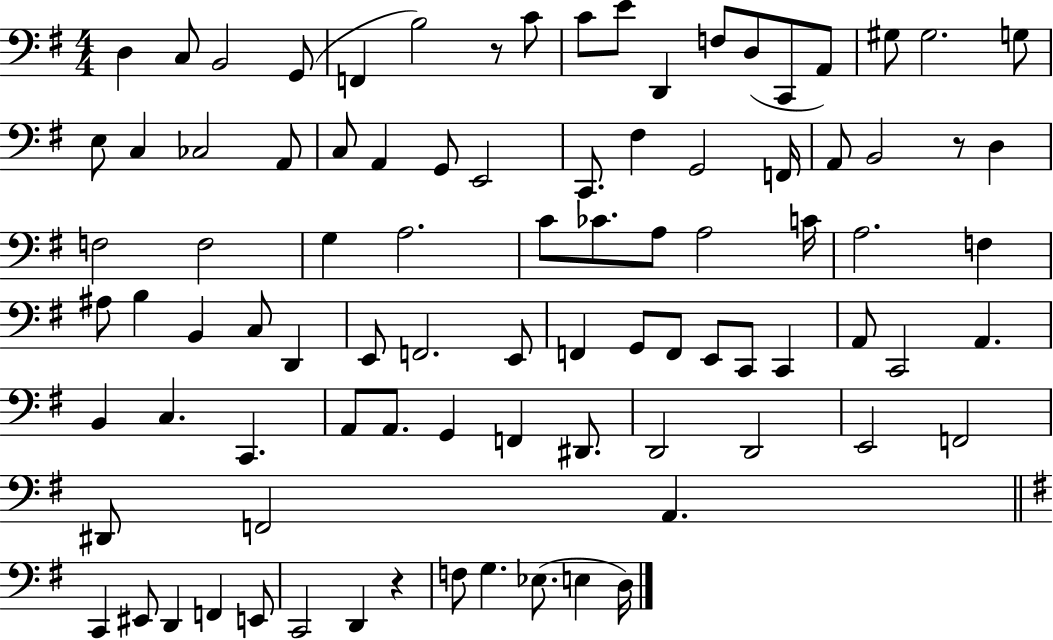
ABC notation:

X:1
T:
M:4/4
L:1/8
K:G clef=bass
D,2 C, B,,4 (G,, | =F,,2 B,4) z C | C E D,,2 =F, (D, C,, A,,) | ^G, ^G,6 =G, |
E, C,2 _C,4 A,, | C, A,,2 G,, E,,4 | C,,3/2 F,2 G,,4 =F,,/2 | A,, B,,4 z D,2 |
=F,4 =F,4 | G,2 A,6 | C _C3/2 A, A,4 =C/2 | A,6 =F,2 |
^A, B,2 B,,2 C, D,,2 | E,, =F,,6 E,, | =F,,2 G,, =F,, E,, C,, C,,2 | A,, C,,4 A,,3 |
B,,2 C,3 C,,3 | A,, A,,3/2 G,,2 =F,,2 ^D,,3/2 | D,,4 D,,4 | E,,4 =F,,4 |
^D,, =F,,4 A,,3 ||
K:G clef=bass
C,,2 ^E,, D,,2 =F,,2 =E,, | C,,4 D,,2 z2 | =F, G,3 (_E,3/2 =E,2 D,/2) |]